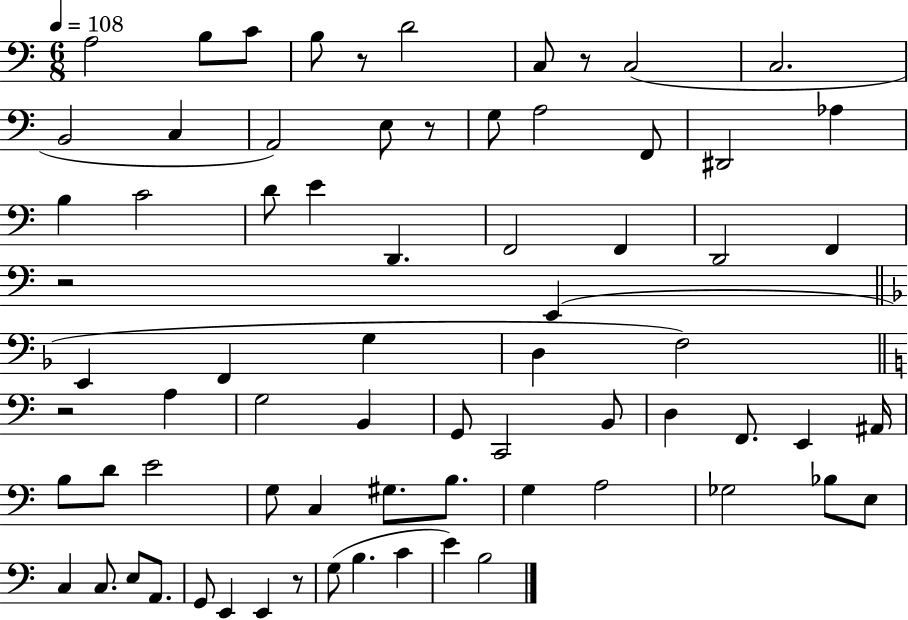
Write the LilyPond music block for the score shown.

{
  \clef bass
  \numericTimeSignature
  \time 6/8
  \key c \major
  \tempo 4 = 108
  a2 b8 c'8 | b8 r8 d'2 | c8 r8 c2( | c2. | \break b,2 c4 | a,2) e8 r8 | g8 a2 f,8 | dis,2 aes4 | \break b4 c'2 | d'8 e'4 d,4. | f,2 f,4 | d,2 f,4 | \break r2 e,4( | \bar "||" \break \key f \major e,4 f,4 g4 | d4 f2) | \bar "||" \break \key c \major r2 a4 | g2 b,4 | g,8 c,2 b,8 | d4 f,8. e,4 ais,16 | \break b8 d'8 e'2 | g8 c4 gis8. b8. | g4 a2 | ges2 bes8 e8 | \break c4 c8. e8 a,8. | g,8 e,4 e,4 r8 | g8( b4. c'4 | e'4) b2 | \break \bar "|."
}